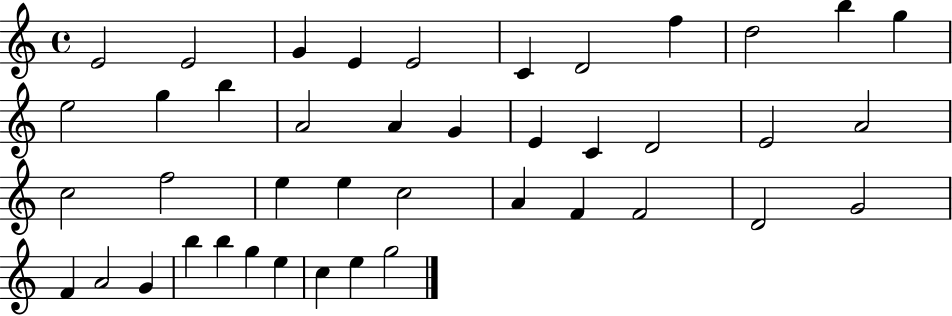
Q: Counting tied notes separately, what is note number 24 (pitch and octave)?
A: F5